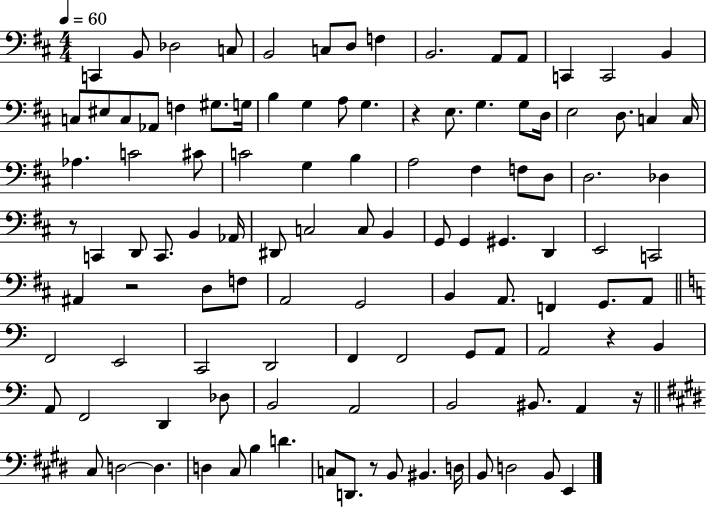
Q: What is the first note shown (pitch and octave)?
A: C2